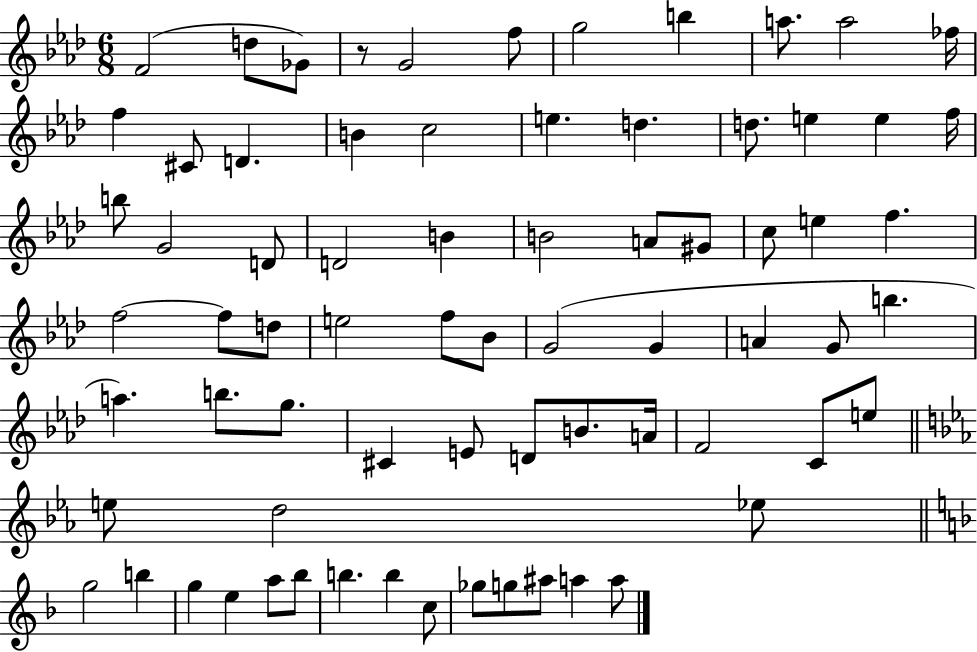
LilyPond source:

{
  \clef treble
  \numericTimeSignature
  \time 6/8
  \key aes \major
  f'2( d''8 ges'8) | r8 g'2 f''8 | g''2 b''4 | a''8. a''2 fes''16 | \break f''4 cis'8 d'4. | b'4 c''2 | e''4. d''4. | d''8. e''4 e''4 f''16 | \break b''8 g'2 d'8 | d'2 b'4 | b'2 a'8 gis'8 | c''8 e''4 f''4. | \break f''2~ f''8 d''8 | e''2 f''8 bes'8 | g'2( g'4 | a'4 g'8 b''4. | \break a''4.) b''8. g''8. | cis'4 e'8 d'8 b'8. a'16 | f'2 c'8 e''8 | \bar "||" \break \key c \minor e''8 d''2 ees''8 | \bar "||" \break \key f \major g''2 b''4 | g''4 e''4 a''8 bes''8 | b''4. b''4 c''8 | ges''8 g''8 ais''8 a''4 a''8 | \break \bar "|."
}